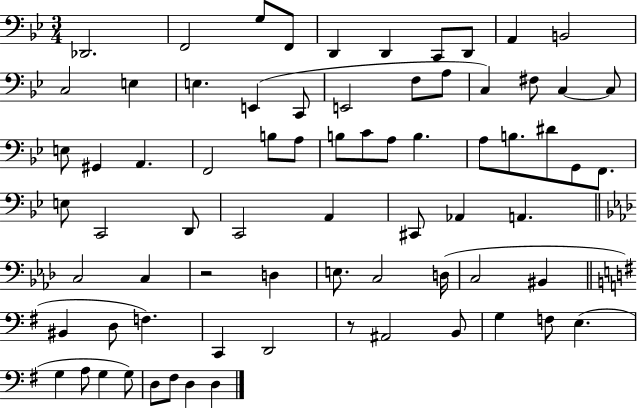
Db2/h. F2/h G3/e F2/e D2/q D2/q C2/e D2/e A2/q B2/h C3/h E3/q E3/q. E2/q C2/e E2/h F3/e A3/e C3/q F#3/e C3/q C3/e E3/e G#2/q A2/q. F2/h B3/e A3/e B3/e C4/e A3/e B3/q. A3/e B3/e. D#4/e G2/e F2/e. E3/e C2/h D2/e C2/h A2/q C#2/e Ab2/q A2/q. C3/h C3/q R/h D3/q E3/e. C3/h D3/s C3/h B#2/q B#2/q D3/e F3/q. C2/q D2/h R/e A#2/h B2/e G3/q F3/e E3/q. G3/q A3/e G3/q G3/e D3/e F#3/e D3/q D3/q